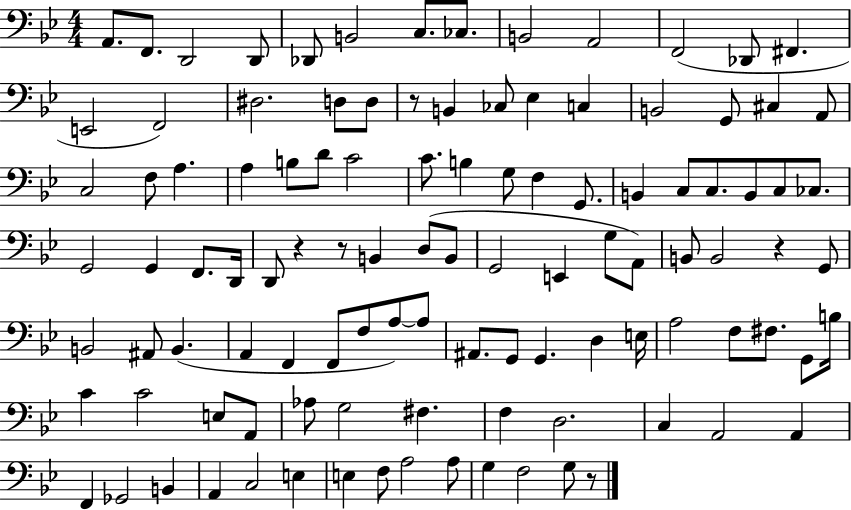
X:1
T:
M:4/4
L:1/8
K:Bb clef=bass
A,,3/2 F,,3/2 D,,4 D,, | _D,, =B,,4 C,3/2 _C,3/2 | =B,,4 A,,4 | (F,,4 _D,, ^F,,3 |
=E,,4 F,,4) | ^D,6 =D, =D, | z =B,,2 _C, E,2 =C,2 | =B,,4 G,, ^C,2 A,, |
C,4 F, A,3 | A,2 =B, D C4 | C3/2 =B,2 G, F,2 G,,3/2 | =B,,2 C, C,3/2 =B,, C, _C,3/2 |
G,,4 G,,2 F,,3/2 D,,/2 | D,, z2 z =B,,2 (D, =B,, | G,,4 =E,,2 G, A,,) | =B,, =B,,4 z2 G,, |
=B,,4 ^A,, (=B,,3 | A,,2 F,,2 F,, F, A,-) A, | ^A,,3/2 G,, G,,3 D,2 =E,/2 | A,4 F, ^F,3/2 G,, =B,/2 |
C2 C4 =E, A,, | _A, G,4 ^F,3 | F,2 D,6 | C,2 A,,4 A,,2 |
F,,2 _G,,4 =B,,2 | A,,2 C,4 =E,2 | =E,2 F, A,4 A, | G,2 F,4 G, z |]